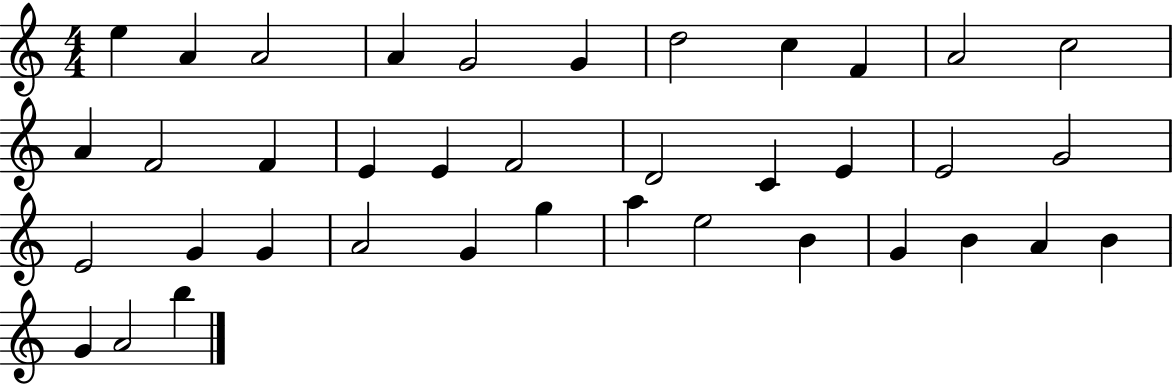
E5/q A4/q A4/h A4/q G4/h G4/q D5/h C5/q F4/q A4/h C5/h A4/q F4/h F4/q E4/q E4/q F4/h D4/h C4/q E4/q E4/h G4/h E4/h G4/q G4/q A4/h G4/q G5/q A5/q E5/h B4/q G4/q B4/q A4/q B4/q G4/q A4/h B5/q